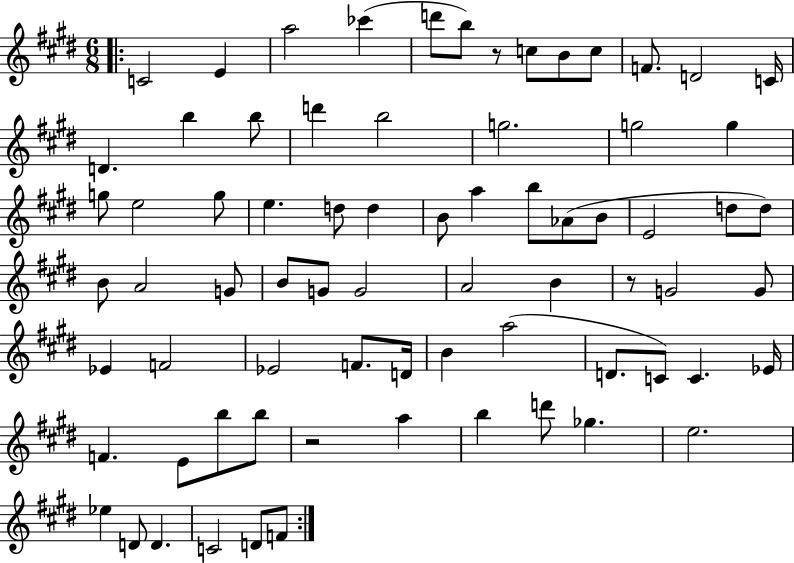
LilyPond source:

{
  \clef treble
  \numericTimeSignature
  \time 6/8
  \key e \major
  \repeat volta 2 { \bar ".|:" c'2 e'4 | a''2 ces'''4( | d'''8 b''8) r8 c''8 b'8 c''8 | f'8. d'2 c'16 | \break d'4. b''4 b''8 | d'''4 b''2 | g''2. | g''2 g''4 | \break g''8 e''2 g''8 | e''4. d''8 d''4 | b'8 a''4 b''8 aes'8( b'8 | e'2 d''8 d''8) | \break b'8 a'2 g'8 | b'8 g'8 g'2 | a'2 b'4 | r8 g'2 g'8 | \break ees'4 f'2 | ees'2 f'8. d'16 | b'4 a''2( | d'8. c'8) c'4. ees'16 | \break f'4. e'8 b''8 b''8 | r2 a''4 | b''4 d'''8 ges''4. | e''2. | \break ees''4 d'8 d'4. | c'2 d'8 f'8 | }
}